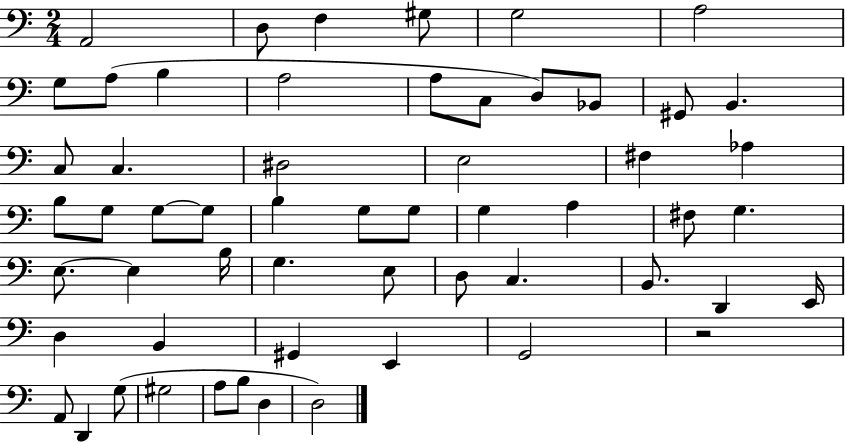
{
  \clef bass
  \numericTimeSignature
  \time 2/4
  \key c \major
  a,2 | d8 f4 gis8 | g2 | a2 | \break g8 a8( b4 | a2 | a8 c8 d8) bes,8 | gis,8 b,4. | \break c8 c4. | dis2 | e2 | fis4 aes4 | \break b8 g8 g8~ g8 | b4 g8 g8 | g4 a4 | fis8 g4. | \break e8.~ e4 b16 | g4. e8 | d8 c4. | b,8. d,4 e,16 | \break d4 b,4 | gis,4 e,4 | g,2 | r2 | \break a,8 d,4 g8( | gis2 | a8 b8 d4 | d2) | \break \bar "|."
}